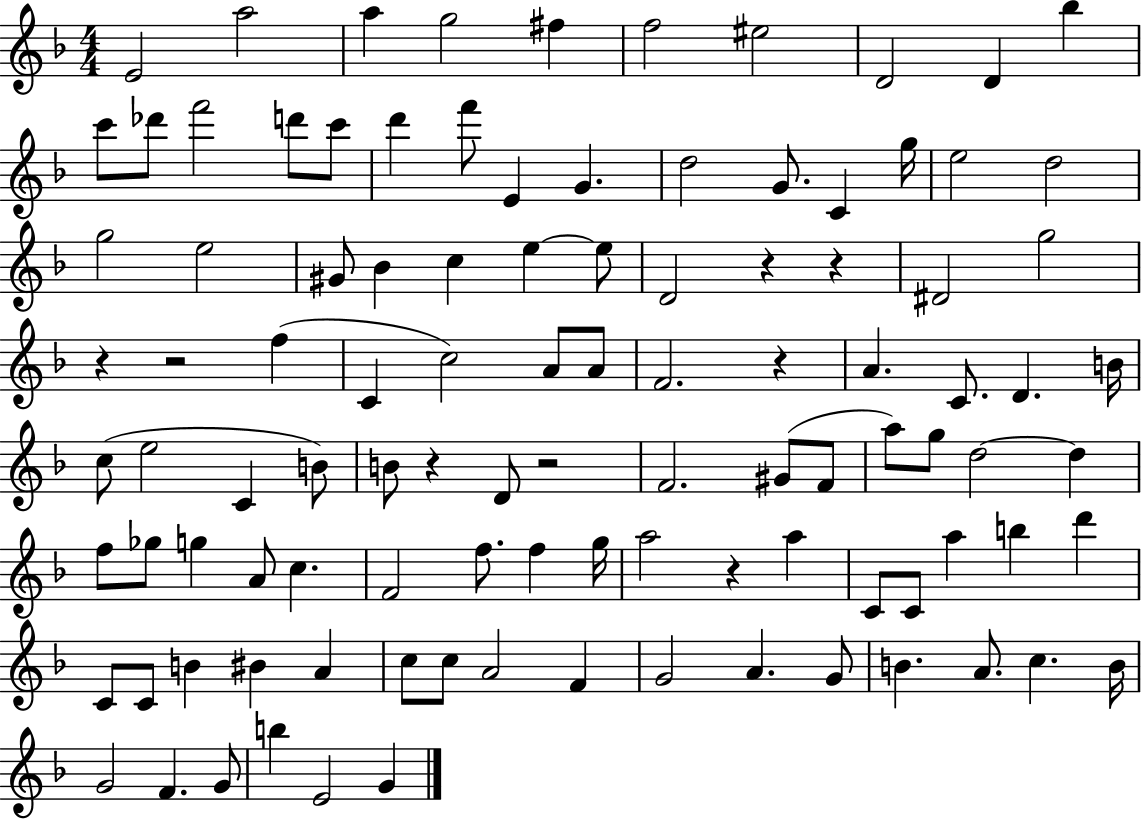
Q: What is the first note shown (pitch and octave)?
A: E4